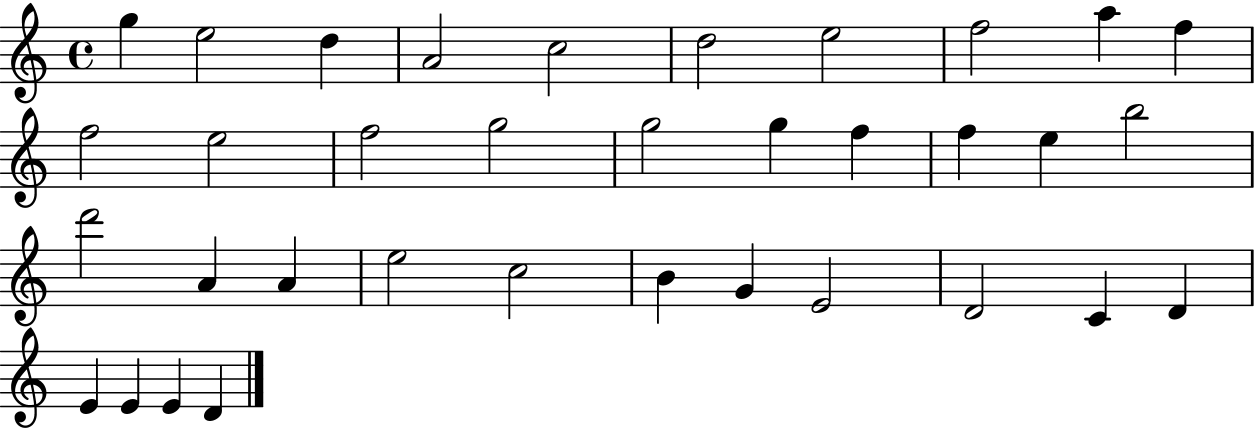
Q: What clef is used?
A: treble